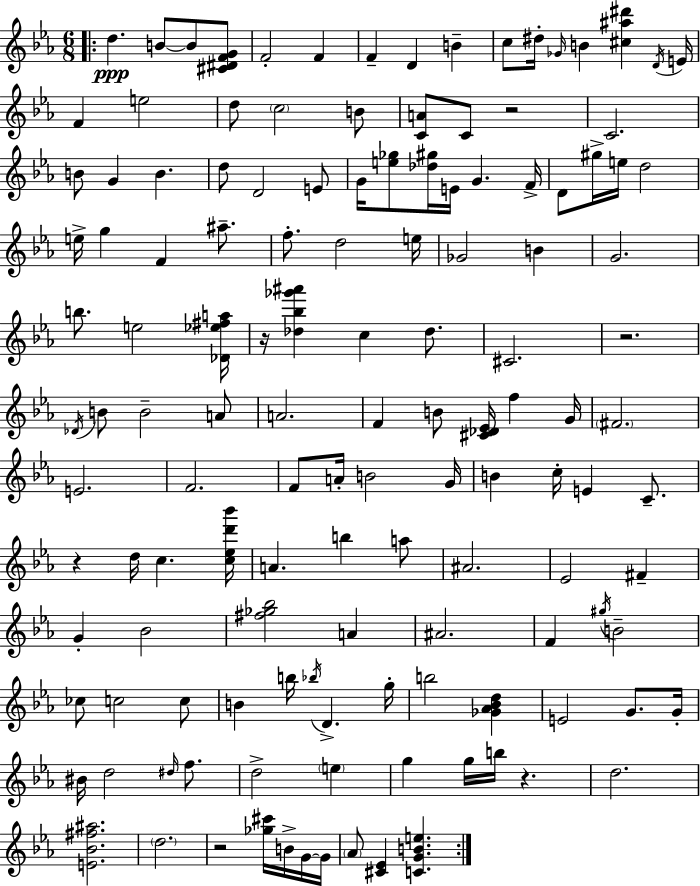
{
  \clef treble
  \numericTimeSignature
  \time 6/8
  \key ees \major
  \repeat volta 2 { \bar ".|:" d''4.\ppp b'8~ b'8 <cis' dis' f' g'>8 | f'2-. f'4 | f'4-- d'4 b'4-- | c''8 dis''16-. \grace { ges'16 } b'4 <cis'' ais'' dis'''>4 \acciaccatura { d'16 } e'16 | \break f'4 e''2 | d''8 \parenthesize c''2 b'8 | <c' a'>8 c'8 r2 | c'2. | \break b'8 g'4 b'4. | d''8 d'2 e'8 | g'16 <e'' ges''>8 <des'' gis''>16 e'16 g'4. f'16-> | d'8 gis''16-> e''16 d''2 | \break e''16-> g''4 f'4 ais''8.-- | f''8.-. d''2 e''16 | ges'2 b'4 | g'2. | \break b''8. e''2 <des' ees'' fis'' a''>16 | r16 <des'' bes'' ges''' ais'''>4 c''4 des''8. | cis'2. | r2. | \break \acciaccatura { des'16 } b'8 b'2-- a'8 | a'2. | f'4 b'8 <cis' des' ees'>16 f''4 g'16 | \parenthesize fis'2. | \break e'2. | f'2. | f'8 a'16-. b'2 g'16 | b'4 c''16-. e'4 c'8.-- | \break r4 d''16 c''4. <c'' ees'' d''' bes'''>16 | a'4. b''4 a''8 | ais'2. | ees'2 fis'4-- | \break g'4-. bes'2 | <fis'' ges'' bes''>2 a'4 | ais'2. | f'4 \acciaccatura { gis''16 } b'2-- | \break ces''8 c''2 c''8 | b'4 b''16 \acciaccatura { bes''16 } d'4.-> g''16-. | b''2 <ges' aes' bes' d''>4 | e'2 g'8. g'16-. | \break bis'16 d''2 \grace { dis''16 } f''8. | d''2-> \parenthesize e''4 | g''4 g''16 b''16 r4. | d''2. | \break <e' bes' fis'' ais''>2. | \parenthesize d''2. | r2 <ges'' cis'''>16 b'16-> g'16~ g'16 | \parenthesize aes'8 <cis' ees'>4 <c' g' b' e''>4. | \break }
}